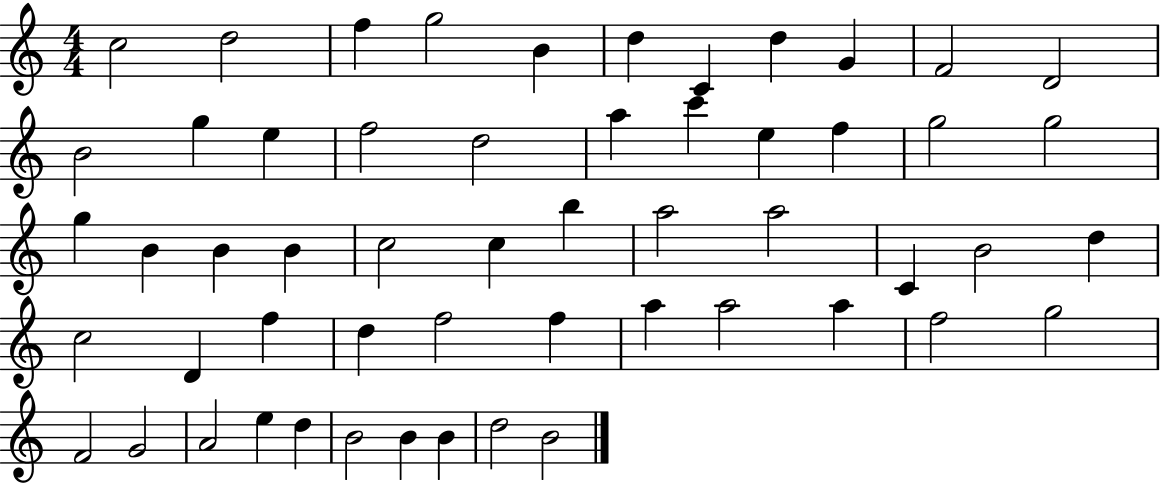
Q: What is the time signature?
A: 4/4